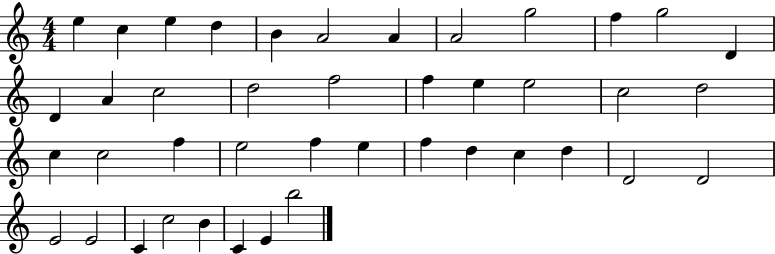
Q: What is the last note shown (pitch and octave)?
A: B5